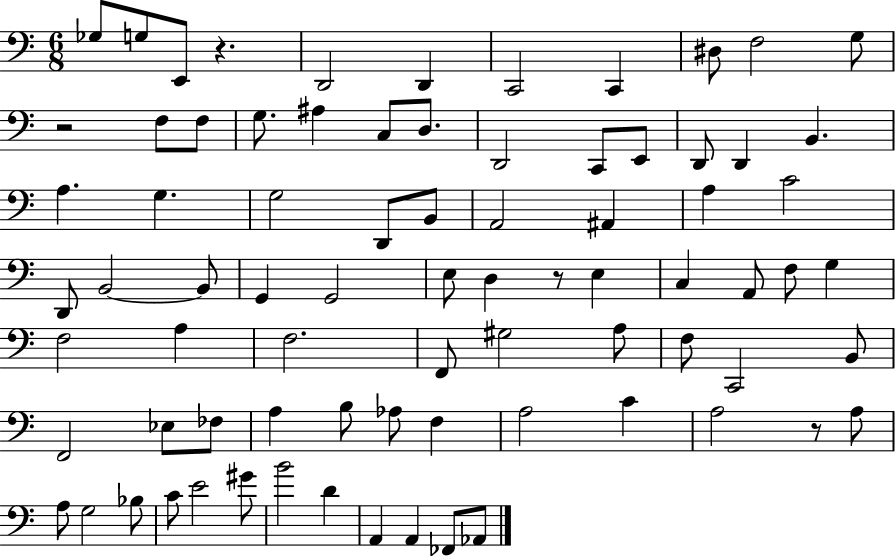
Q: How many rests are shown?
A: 4